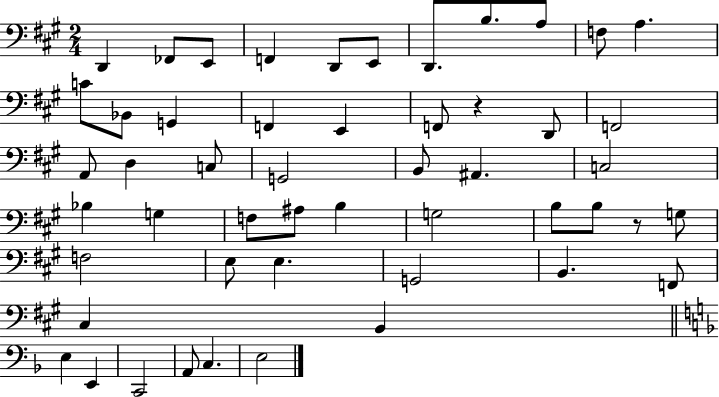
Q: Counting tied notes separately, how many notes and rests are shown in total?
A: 51